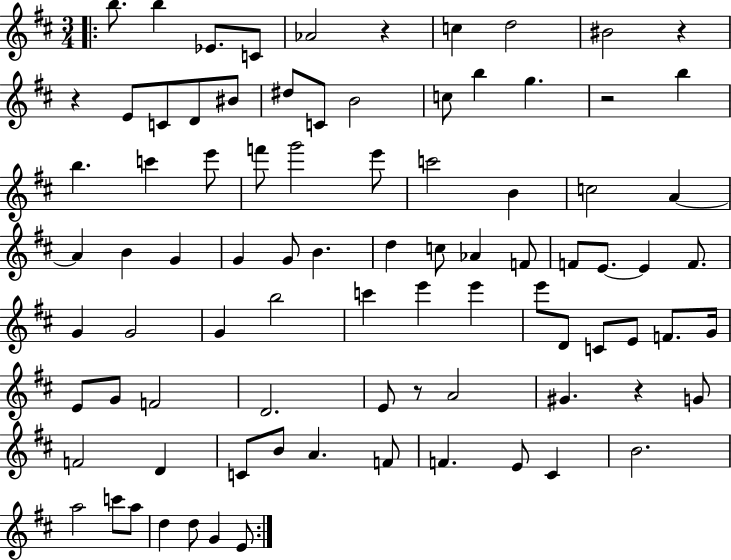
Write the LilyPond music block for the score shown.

{
  \clef treble
  \numericTimeSignature
  \time 3/4
  \key d \major
  \repeat volta 2 { \bar ".|:" b''8. b''4 ees'8. c'8 | aes'2 r4 | c''4 d''2 | bis'2 r4 | \break r4 e'8 c'8 d'8 bis'8 | dis''8 c'8 b'2 | c''8 b''4 g''4. | r2 b''4 | \break b''4. c'''4 e'''8 | f'''8 g'''2 e'''8 | c'''2 b'4 | c''2 a'4~ | \break a'4 b'4 g'4 | g'4 g'8 b'4. | d''4 c''8 aes'4 f'8 | f'8 e'8.~ e'4 f'8. | \break g'4 g'2 | g'4 b''2 | c'''4 e'''4 e'''4 | e'''8 d'8 c'8 e'8 f'8. g'16 | \break e'8 g'8 f'2 | d'2. | e'8 r8 a'2 | gis'4. r4 g'8 | \break f'2 d'4 | c'8 b'8 a'4. f'8 | f'4. e'8 cis'4 | b'2. | \break a''2 c'''8 a''8 | d''4 d''8 g'4 e'8 | }
}